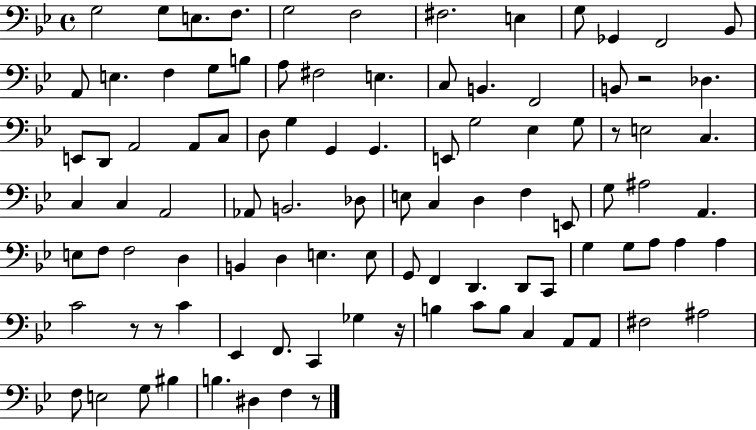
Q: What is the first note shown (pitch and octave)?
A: G3